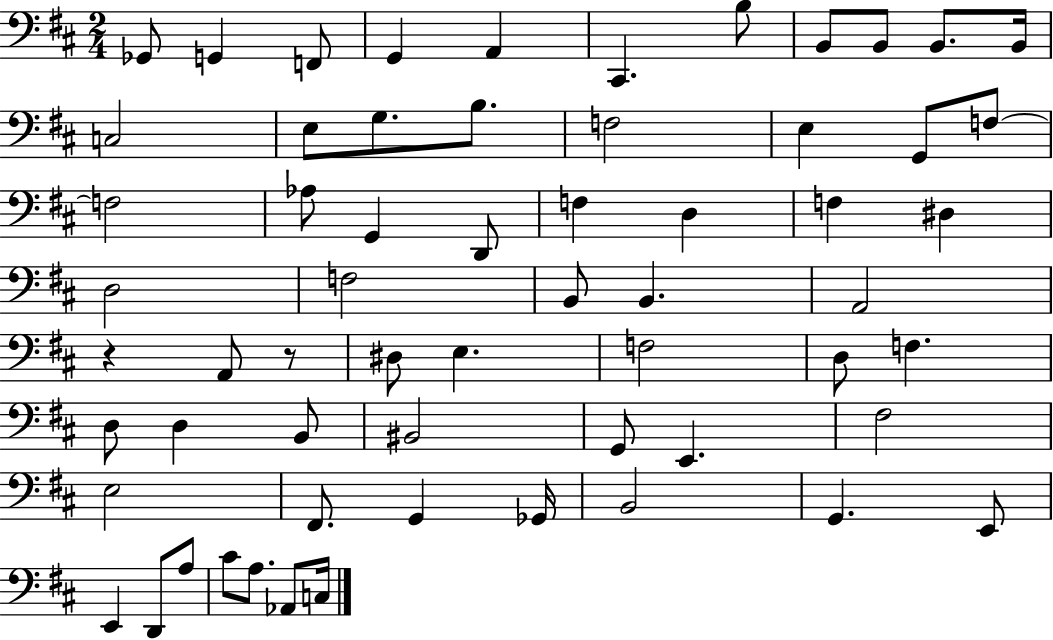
{
  \clef bass
  \numericTimeSignature
  \time 2/4
  \key d \major
  ges,8 g,4 f,8 | g,4 a,4 | cis,4. b8 | b,8 b,8 b,8. b,16 | \break c2 | e8 g8. b8. | f2 | e4 g,8 f8~ | \break f2 | aes8 g,4 d,8 | f4 d4 | f4 dis4 | \break d2 | f2 | b,8 b,4. | a,2 | \break r4 a,8 r8 | dis8 e4. | f2 | d8 f4. | \break d8 d4 b,8 | bis,2 | g,8 e,4. | fis2 | \break e2 | fis,8. g,4 ges,16 | b,2 | g,4. e,8 | \break e,4 d,8 a8 | cis'8 a8. aes,8 c16 | \bar "|."
}